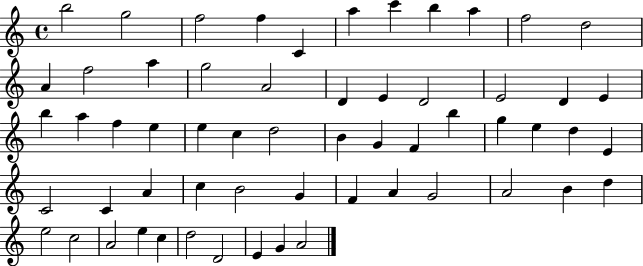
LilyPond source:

{
  \clef treble
  \time 4/4
  \defaultTimeSignature
  \key c \major
  b''2 g''2 | f''2 f''4 c'4 | a''4 c'''4 b''4 a''4 | f''2 d''2 | \break a'4 f''2 a''4 | g''2 a'2 | d'4 e'4 d'2 | e'2 d'4 e'4 | \break b''4 a''4 f''4 e''4 | e''4 c''4 d''2 | b'4 g'4 f'4 b''4 | g''4 e''4 d''4 e'4 | \break c'2 c'4 a'4 | c''4 b'2 g'4 | f'4 a'4 g'2 | a'2 b'4 d''4 | \break e''2 c''2 | a'2 e''4 c''4 | d''2 d'2 | e'4 g'4 a'2 | \break \bar "|."
}